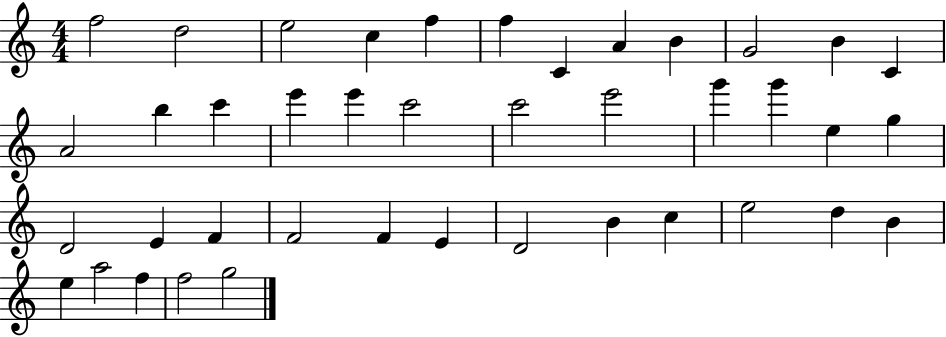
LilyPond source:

{
  \clef treble
  \numericTimeSignature
  \time 4/4
  \key c \major
  f''2 d''2 | e''2 c''4 f''4 | f''4 c'4 a'4 b'4 | g'2 b'4 c'4 | \break a'2 b''4 c'''4 | e'''4 e'''4 c'''2 | c'''2 e'''2 | g'''4 g'''4 e''4 g''4 | \break d'2 e'4 f'4 | f'2 f'4 e'4 | d'2 b'4 c''4 | e''2 d''4 b'4 | \break e''4 a''2 f''4 | f''2 g''2 | \bar "|."
}